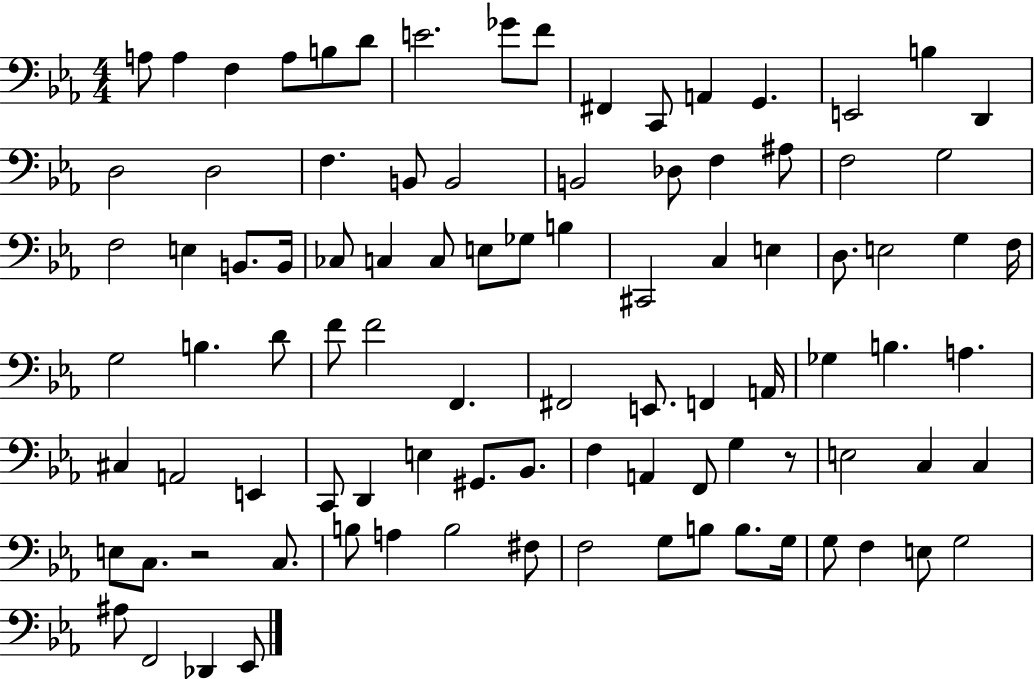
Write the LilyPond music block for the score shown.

{
  \clef bass
  \numericTimeSignature
  \time 4/4
  \key ees \major
  a8 a4 f4 a8 b8 d'8 | e'2. ges'8 f'8 | fis,4 c,8 a,4 g,4. | e,2 b4 d,4 | \break d2 d2 | f4. b,8 b,2 | b,2 des8 f4 ais8 | f2 g2 | \break f2 e4 b,8. b,16 | ces8 c4 c8 e8 ges8 b4 | cis,2 c4 e4 | d8. e2 g4 f16 | \break g2 b4. d'8 | f'8 f'2 f,4. | fis,2 e,8. f,4 a,16 | ges4 b4. a4. | \break cis4 a,2 e,4 | c,8 d,4 e4 gis,8. bes,8. | f4 a,4 f,8 g4 r8 | e2 c4 c4 | \break e8 c8. r2 c8. | b8 a4 b2 fis8 | f2 g8 b8 b8. g16 | g8 f4 e8 g2 | \break ais8 f,2 des,4 ees,8 | \bar "|."
}